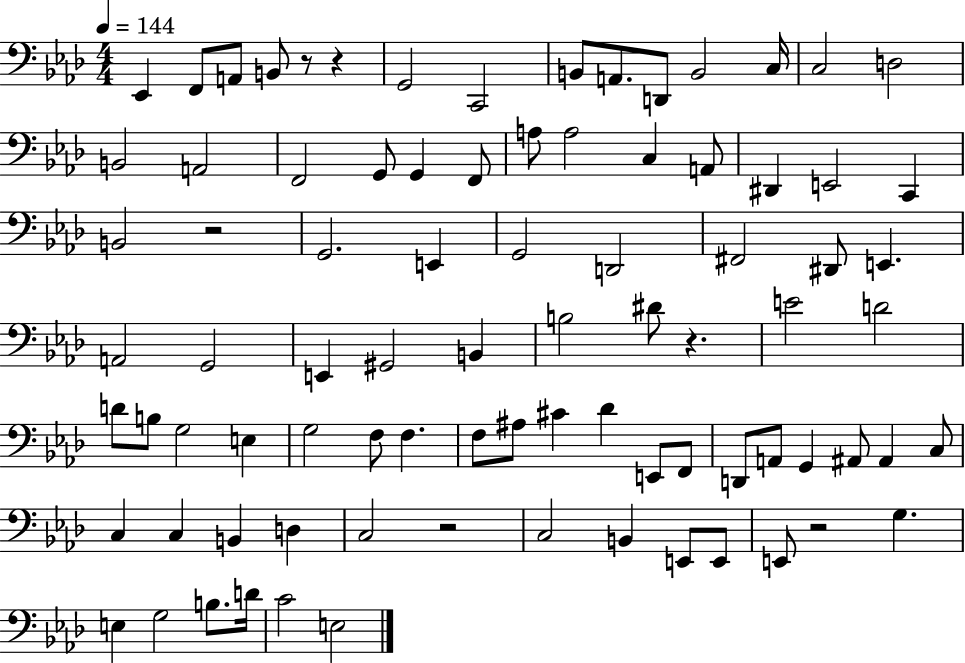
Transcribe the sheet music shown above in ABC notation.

X:1
T:
M:4/4
L:1/8
Q:1/4=144
K:Ab clef=bass
E,,2 F,, =A,, =B,, z z2 | G,,4 C,,4 | =B,, =A,,3/2 =D,, =B,,4 C,/2 | C,4 =D,4 |
=B,,4 =A,,4 | F,,4 G,, G,,2 F,, | =A, =A,4 C,2 =A,, | ^D,,2 =E,,4 C,,2 |
=B,,4 z4 | G,,6 =E,,2 | G,,4 =D,,4 | ^F,,4 ^D,, =E,,3 |
=A,,4 G,,4 | =E,,2 ^G,,4 =B,,2 | =B,4 ^D z3 | =E4 =D4 |
=D =B, G,4 =E,2 | G,4 F, F,3 | F, ^A, ^C2 D2 =E,, F,, | =D,, =A,, G,,2 ^A,, ^A,,2 C, |
C,2 C,2 =B,,2 =D,2 | C,4 z4 | C,4 =B,,2 =E,, =E,, | =E,, z4 G,3 |
=E,2 G,4 =B,3/2 =D/2 | C4 =E,4 |]